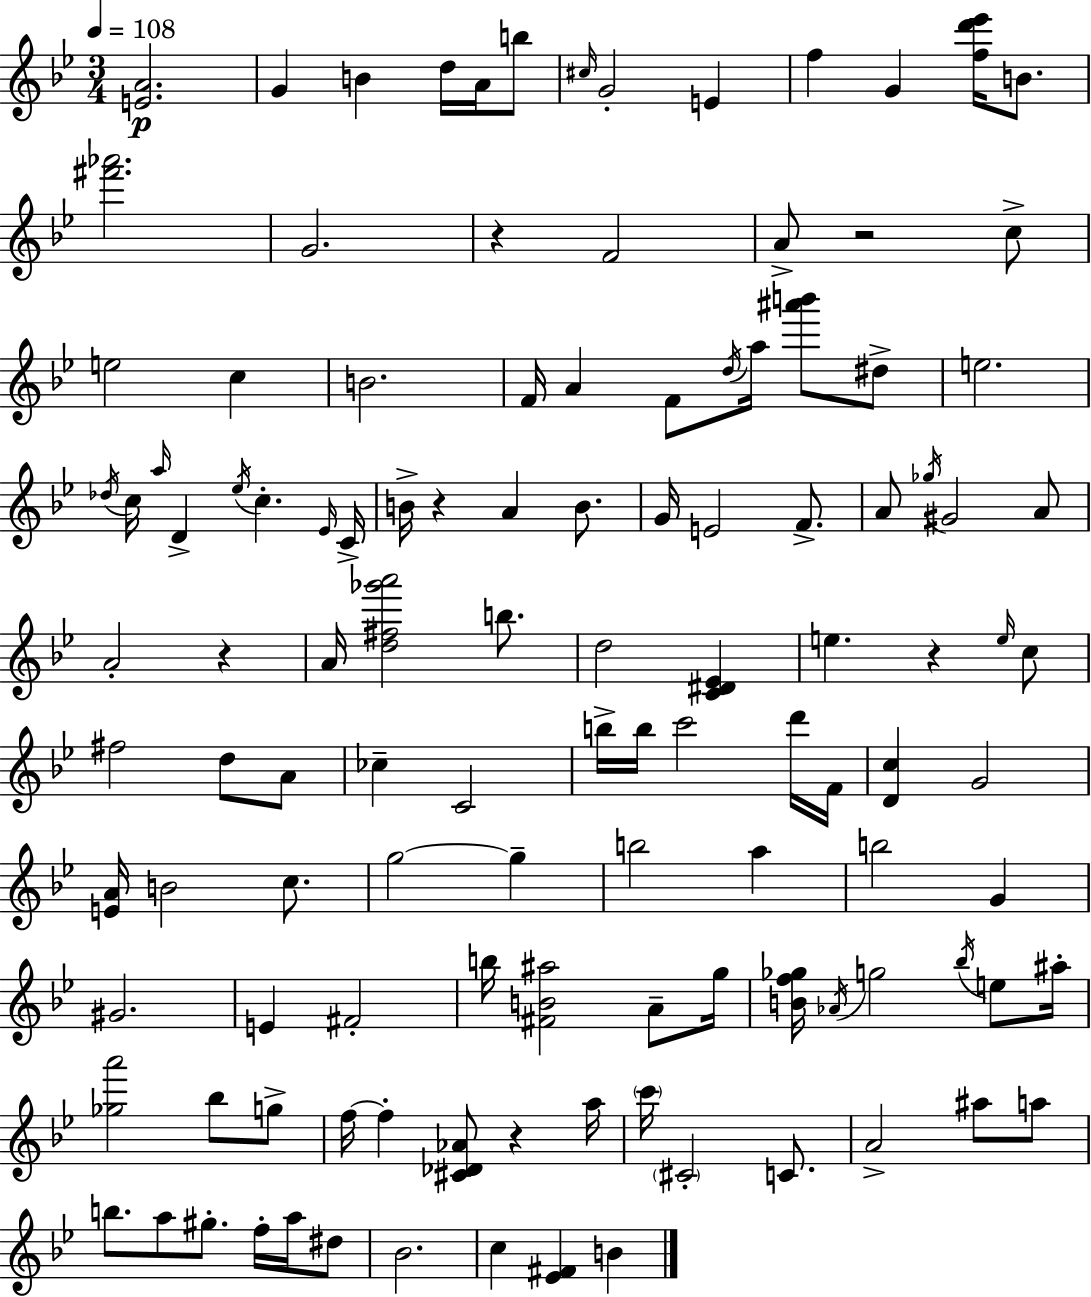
[E4,A4]/h. G4/q B4/q D5/s A4/s B5/e {C#5/s} G4/h E4/q F5/q G4/q [F5,D6,Eb6]/s B4/e. [F#6,Ab6]/h. G4/h. R/q F4/h A4/e R/h C5/e E5/h C5/q B4/h. F4/s A4/q F4/e {D5/s} A5/s [A#6,B6]/e D#5/e E5/h. {Db5/s} C5/s {A5/s} D4/q {Eb5/s} C5/q. {Eb4/s} C4/s B4/s R/q A4/q B4/e. G4/s E4/h F4/e. A4/e {Gb5/s} G#4/h A4/e A4/h R/q A4/s [D5,F#5,Gb6,A6]/h B5/e. D5/h [C4,D#4,Eb4]/q E5/q. R/q {E5/s} C5/e F#5/h D5/e A4/e Cb5/q C4/h B5/s B5/s C6/h D6/s F4/s [D4,C5]/q G4/h [E4,A4]/s B4/h C5/e. G5/h G5/q B5/h A5/q B5/h G4/q G#4/h. E4/q F#4/h B5/s [F#4,B4,A#5]/h A4/e G5/s [B4,F5,Gb5]/s {Ab4/s} G5/h {Bb5/s} E5/e A#5/s [Gb5,A6]/h Bb5/e G5/e F5/s F5/q [C#4,Db4,Ab4]/e R/q A5/s C6/s C#4/h C4/e. A4/h A#5/e A5/e B5/e. A5/e G#5/e. F5/s A5/s D#5/e Bb4/h. C5/q [Eb4,F#4]/q B4/q